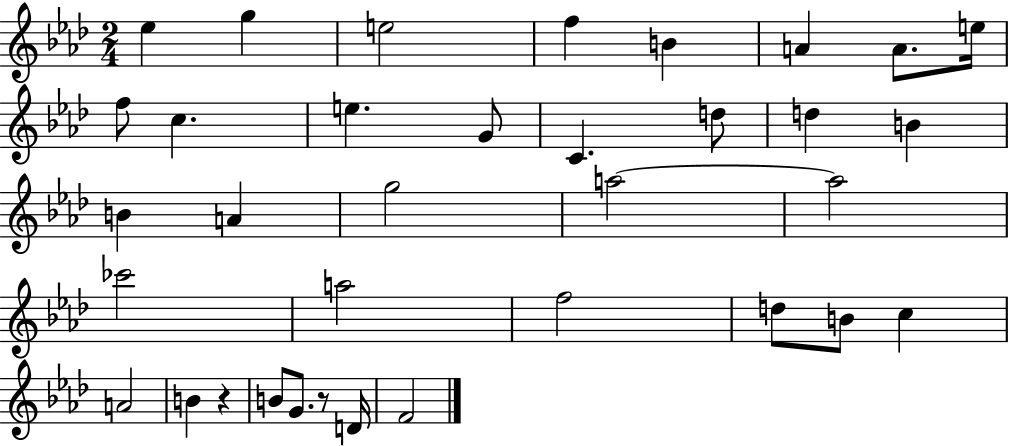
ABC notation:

X:1
T:
M:2/4
L:1/8
K:Ab
e2 g2 | =e4 | f2 =B2 | =A2 =A3/2 =e/2 |
f c3 | =e3 G | C3 =d | =d2 =B2 |
=B2 =A2 | g4 | =a4- | =a4 |
_c'4 | =a4 | f4 | =d =B c2 |
=A4 | =B2 z2 | =B G3/2 z =D/2 | F4 |]